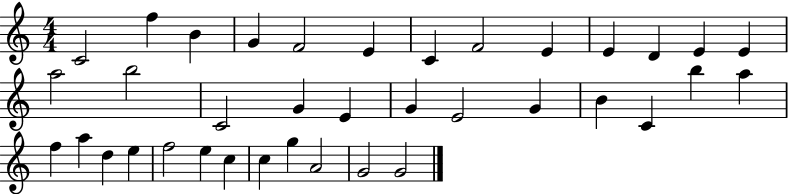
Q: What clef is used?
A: treble